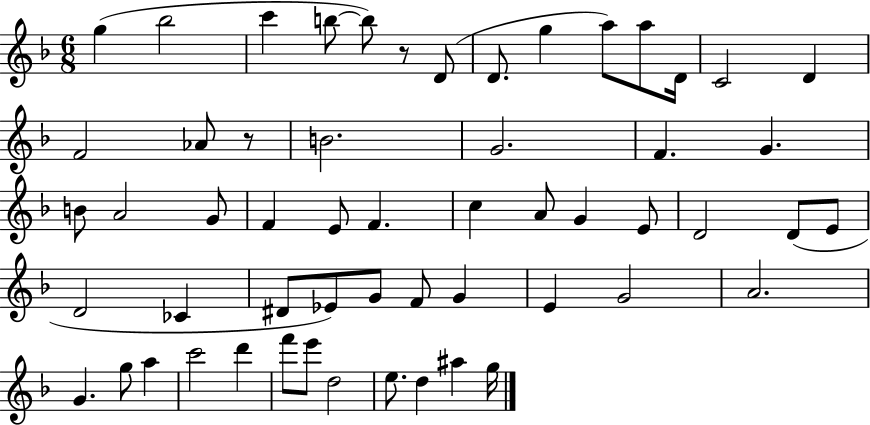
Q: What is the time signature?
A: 6/8